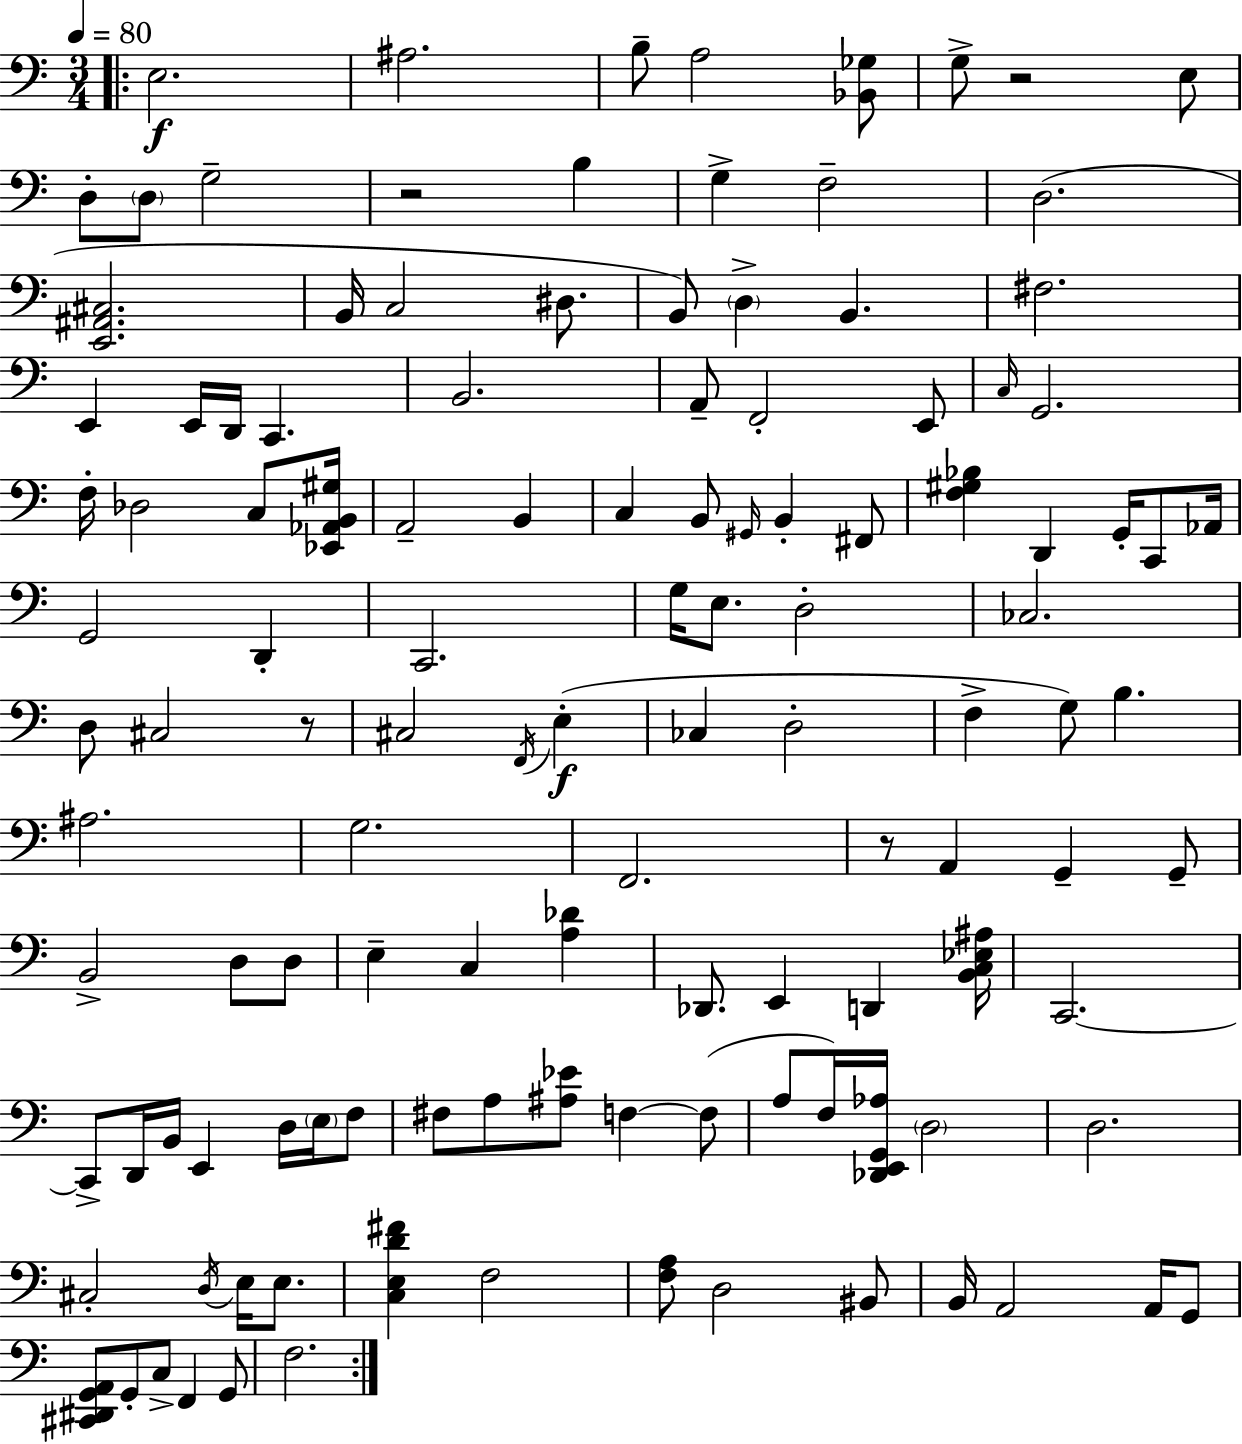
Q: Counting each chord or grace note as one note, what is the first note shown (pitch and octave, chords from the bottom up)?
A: E3